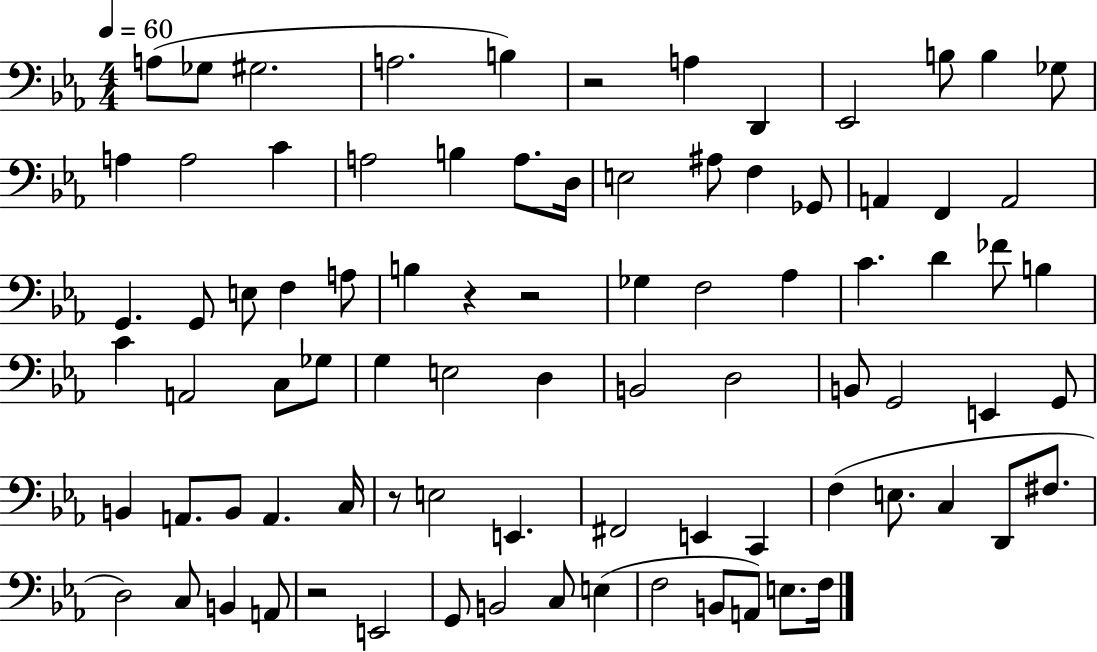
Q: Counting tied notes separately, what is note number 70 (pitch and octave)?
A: A2